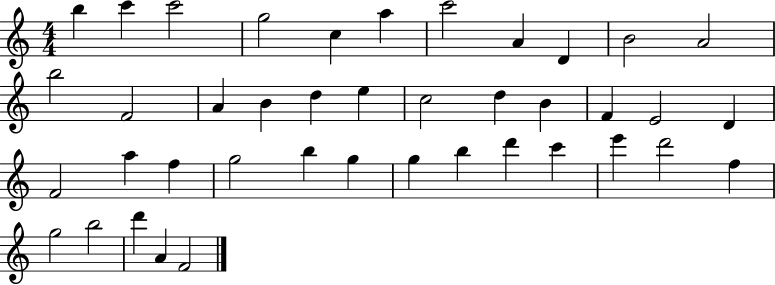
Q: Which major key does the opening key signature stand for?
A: C major